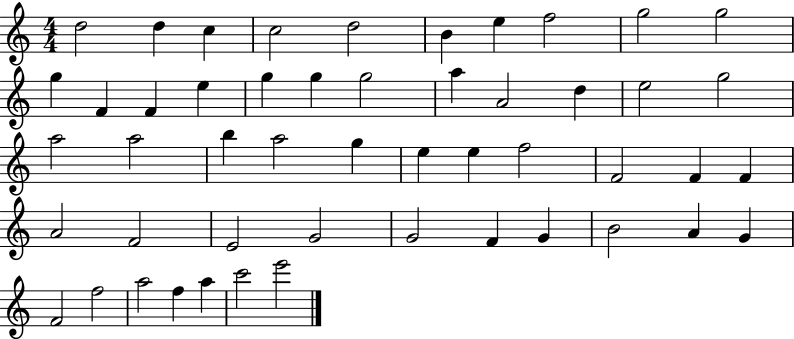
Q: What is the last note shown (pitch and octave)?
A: E6